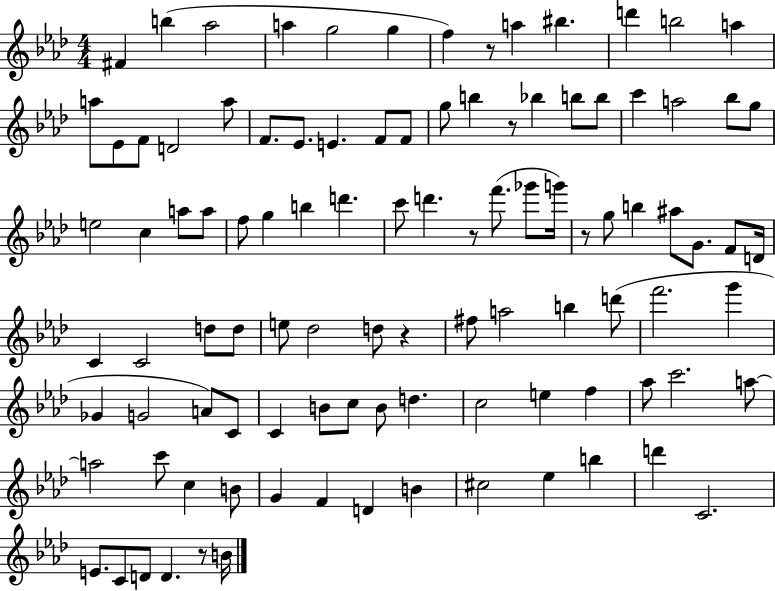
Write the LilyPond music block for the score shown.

{
  \clef treble
  \numericTimeSignature
  \time 4/4
  \key aes \major
  fis'4 b''4( aes''2 | a''4 g''2 g''4 | f''4) r8 a''4 bis''4. | d'''4 b''2 a''4 | \break a''8 ees'8 f'8 d'2 a''8 | f'8. ees'8. e'4. f'8 f'8 | g''8 b''4 r8 bes''4 b''8 b''8 | c'''4 a''2 bes''8 g''8 | \break e''2 c''4 a''8 a''8 | f''8 g''4 b''4 d'''4. | c'''8 d'''4. r8 f'''8.( ges'''8 g'''16) | r8 g''8 b''4 ais''8 g'8. f'8 d'16 | \break c'4 c'2 d''8 d''8 | e''8 des''2 d''8 r4 | fis''8 a''2 b''4 d'''8( | f'''2. g'''4 | \break ges'4 g'2 a'8) c'8 | c'4 b'8 c''8 b'8 d''4. | c''2 e''4 f''4 | aes''8 c'''2. a''8~ | \break a''2 c'''8 c''4 b'8 | g'4 f'4 d'4 b'4 | cis''2 ees''4 b''4 | d'''4 c'2. | \break e'8. c'8 d'8 d'4. r8 b'16 | \bar "|."
}